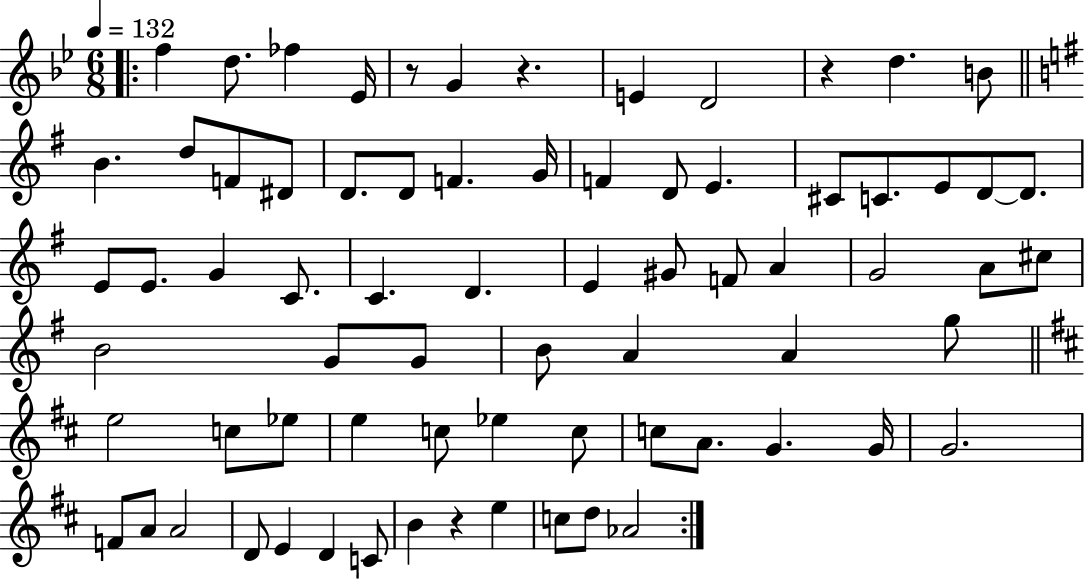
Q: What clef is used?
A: treble